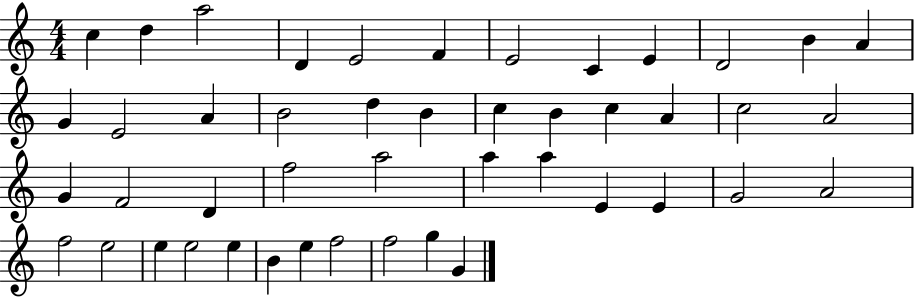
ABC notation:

X:1
T:
M:4/4
L:1/8
K:C
c2 d2 a4 | D2 E4 F2 | E4 C2 E2 | D4 B2 A2 |
G2 E4 A2 | B4 d2 B2 | c2 B2 c2 A2 | c4 A4 |
G2 F4 D2 | f4 a4 | a2 a2 E2 E2 | G4 A4 |
f4 e4 | e2 e4 e2 | B2 e2 f4 | f4 g2 G2 |]